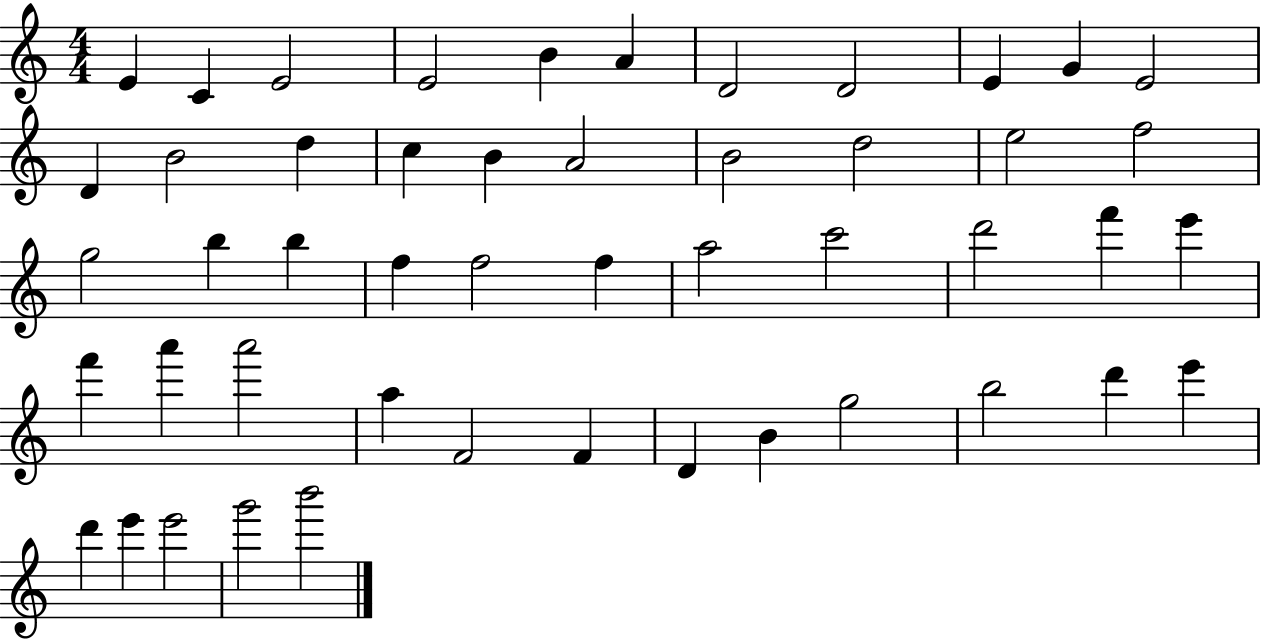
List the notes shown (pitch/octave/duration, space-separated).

E4/q C4/q E4/h E4/h B4/q A4/q D4/h D4/h E4/q G4/q E4/h D4/q B4/h D5/q C5/q B4/q A4/h B4/h D5/h E5/h F5/h G5/h B5/q B5/q F5/q F5/h F5/q A5/h C6/h D6/h F6/q E6/q F6/q A6/q A6/h A5/q F4/h F4/q D4/q B4/q G5/h B5/h D6/q E6/q D6/q E6/q E6/h G6/h B6/h